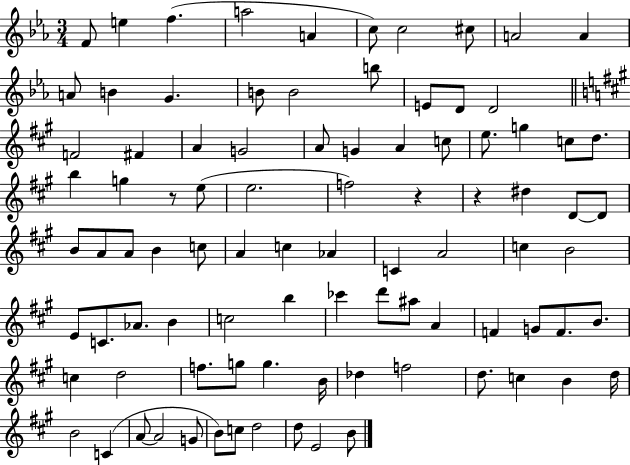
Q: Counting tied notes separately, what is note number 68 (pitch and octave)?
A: F5